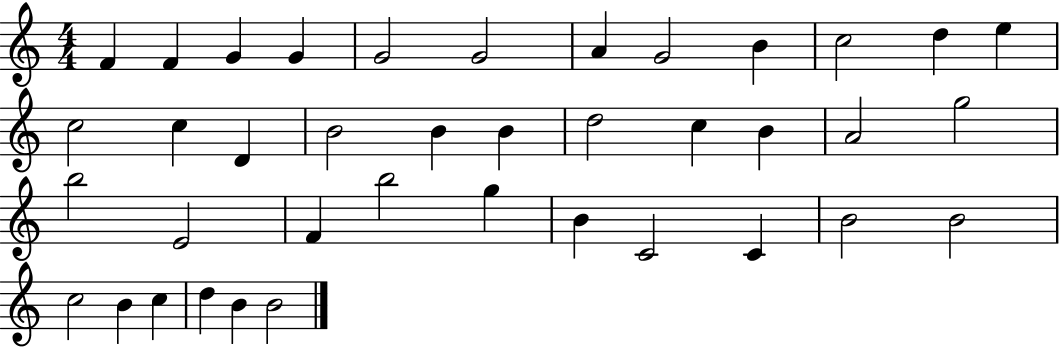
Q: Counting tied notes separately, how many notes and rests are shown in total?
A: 39